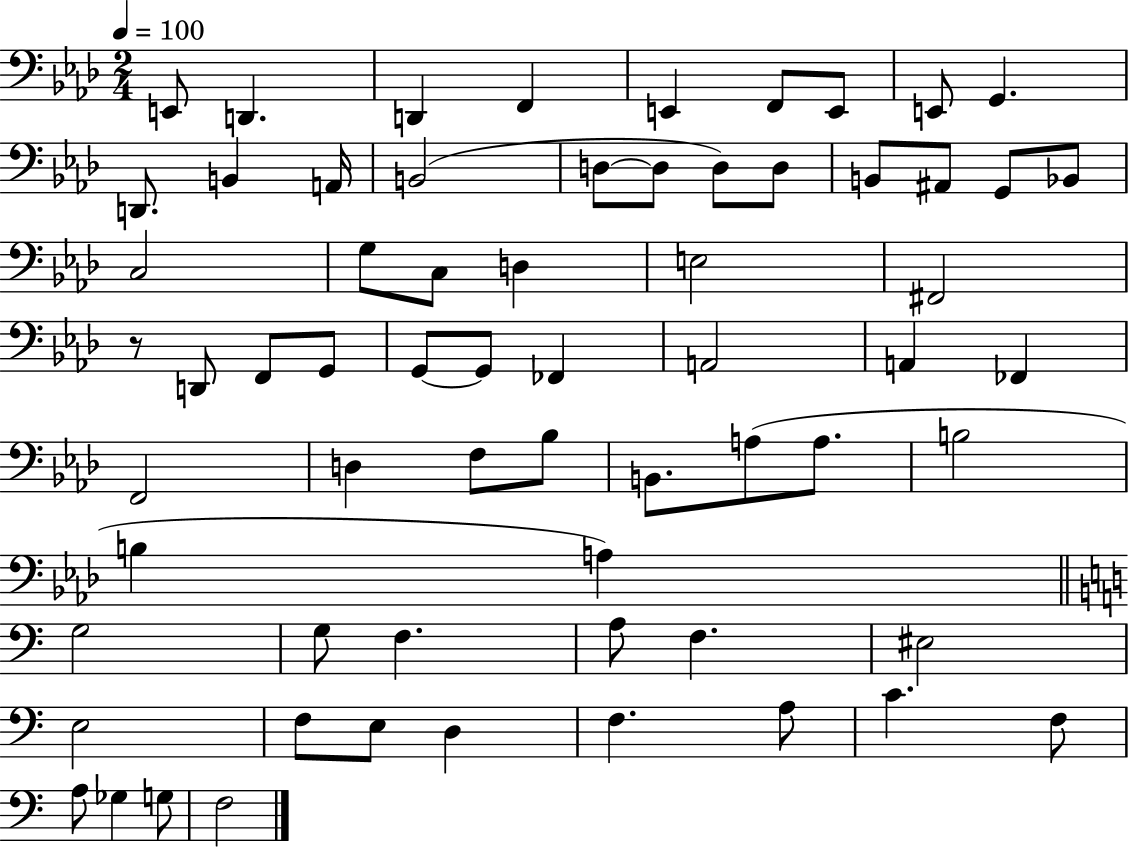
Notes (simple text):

E2/e D2/q. D2/q F2/q E2/q F2/e E2/e E2/e G2/q. D2/e. B2/q A2/s B2/h D3/e D3/e D3/e D3/e B2/e A#2/e G2/e Bb2/e C3/h G3/e C3/e D3/q E3/h F#2/h R/e D2/e F2/e G2/e G2/e G2/e Fb2/q A2/h A2/q Fb2/q F2/h D3/q F3/e Bb3/e B2/e. A3/e A3/e. B3/h B3/q A3/q G3/h G3/e F3/q. A3/e F3/q. E#3/h E3/h F3/e E3/e D3/q F3/q. A3/e C4/q. F3/e A3/e Gb3/q G3/e F3/h